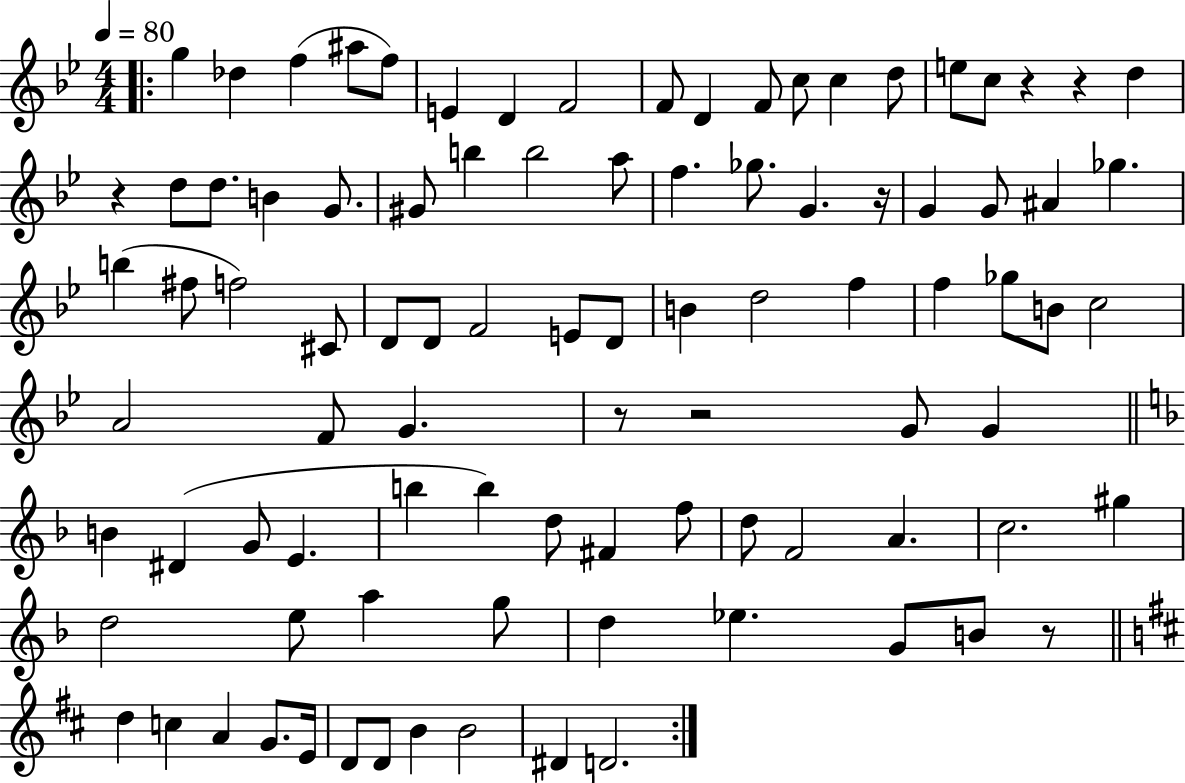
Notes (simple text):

G5/q Db5/q F5/q A#5/e F5/e E4/q D4/q F4/h F4/e D4/q F4/e C5/e C5/q D5/e E5/e C5/e R/q R/q D5/q R/q D5/e D5/e. B4/q G4/e. G#4/e B5/q B5/h A5/e F5/q. Gb5/e. G4/q. R/s G4/q G4/e A#4/q Gb5/q. B5/q F#5/e F5/h C#4/e D4/e D4/e F4/h E4/e D4/e B4/q D5/h F5/q F5/q Gb5/e B4/e C5/h A4/h F4/e G4/q. R/e R/h G4/e G4/q B4/q D#4/q G4/e E4/q. B5/q B5/q D5/e F#4/q F5/e D5/e F4/h A4/q. C5/h. G#5/q D5/h E5/e A5/q G5/e D5/q Eb5/q. G4/e B4/e R/e D5/q C5/q A4/q G4/e. E4/s D4/e D4/e B4/q B4/h D#4/q D4/h.